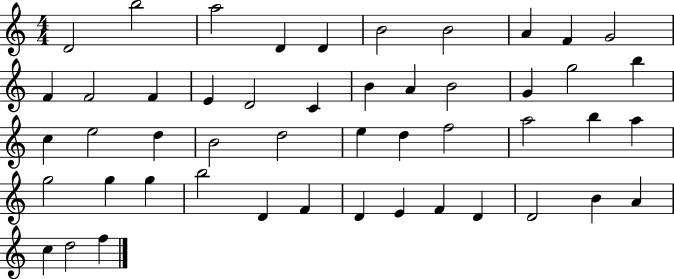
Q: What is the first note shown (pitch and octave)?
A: D4